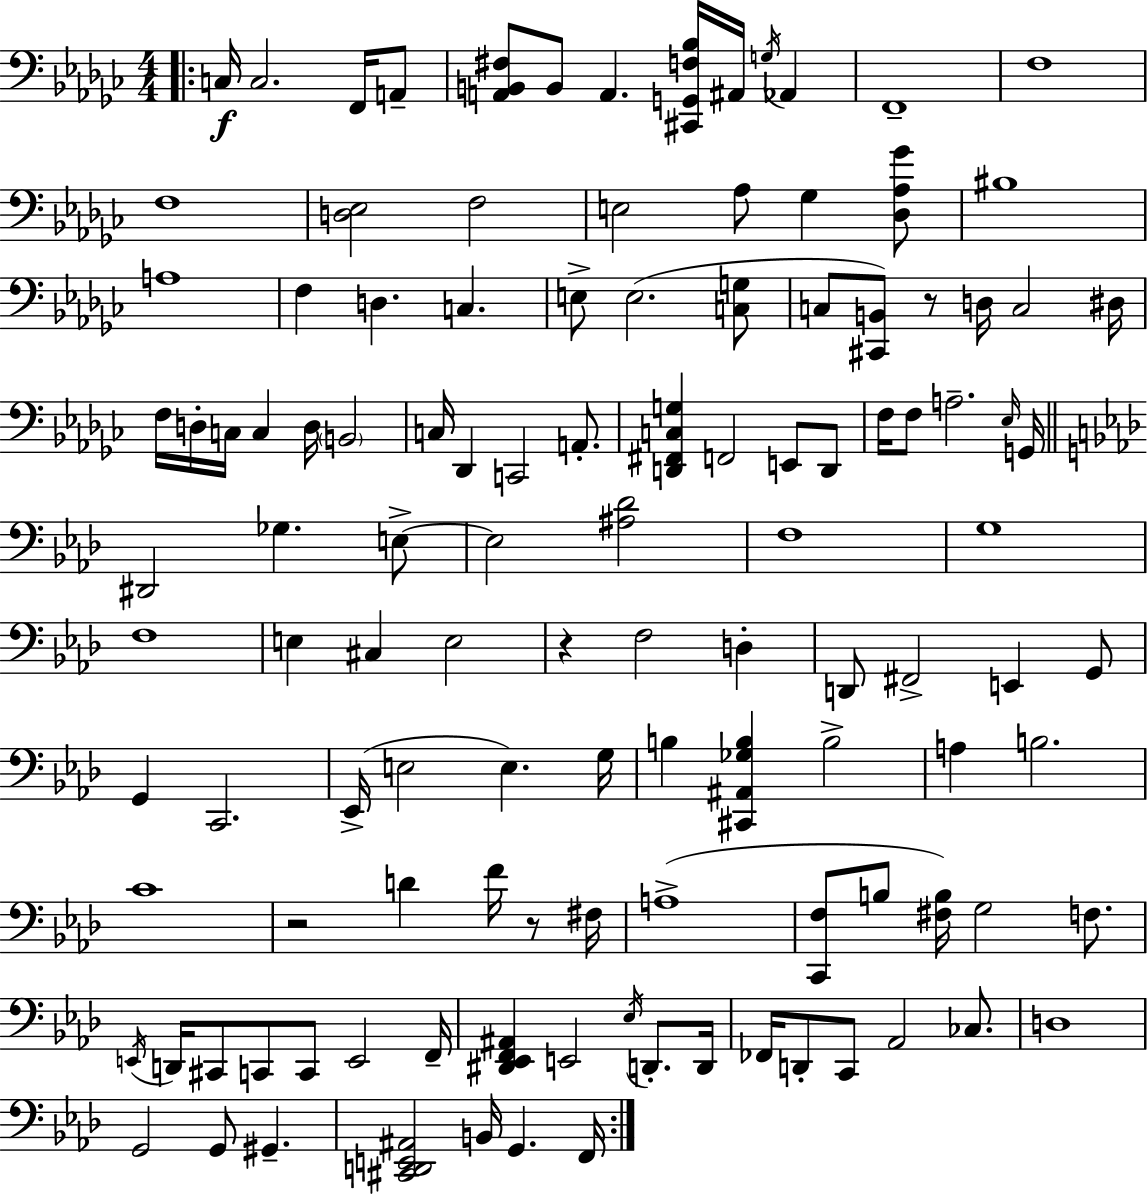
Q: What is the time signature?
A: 4/4